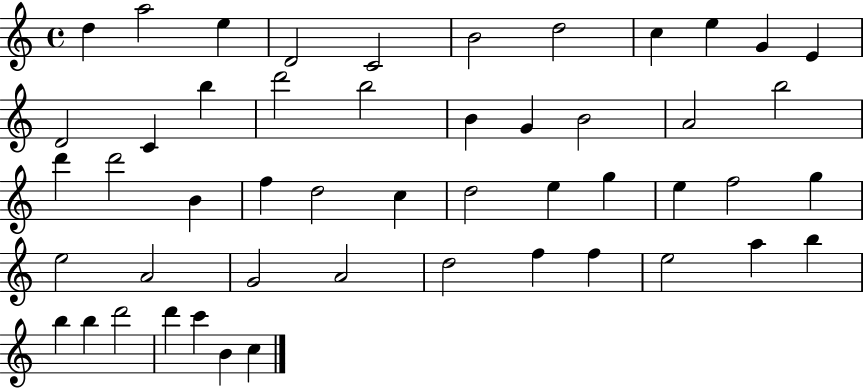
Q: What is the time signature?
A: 4/4